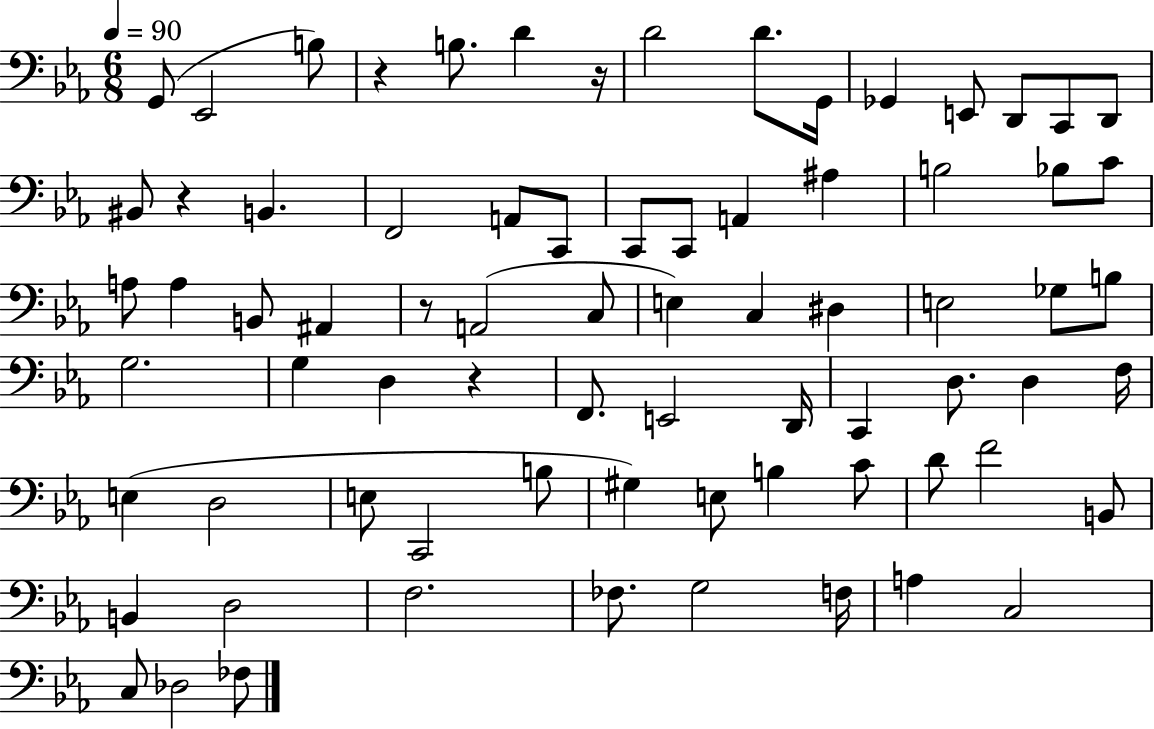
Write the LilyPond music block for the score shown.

{
  \clef bass
  \numericTimeSignature
  \time 6/8
  \key ees \major
  \tempo 4 = 90
  g,8( ees,2 b8) | r4 b8. d'4 r16 | d'2 d'8. g,16 | ges,4 e,8 d,8 c,8 d,8 | \break bis,8 r4 b,4. | f,2 a,8 c,8 | c,8 c,8 a,4 ais4 | b2 bes8 c'8 | \break a8 a4 b,8 ais,4 | r8 a,2( c8 | e4) c4 dis4 | e2 ges8 b8 | \break g2. | g4 d4 r4 | f,8. e,2 d,16 | c,4 d8. d4 f16 | \break e4( d2 | e8 c,2 b8 | gis4) e8 b4 c'8 | d'8 f'2 b,8 | \break b,4 d2 | f2. | fes8. g2 f16 | a4 c2 | \break c8 des2 fes8 | \bar "|."
}